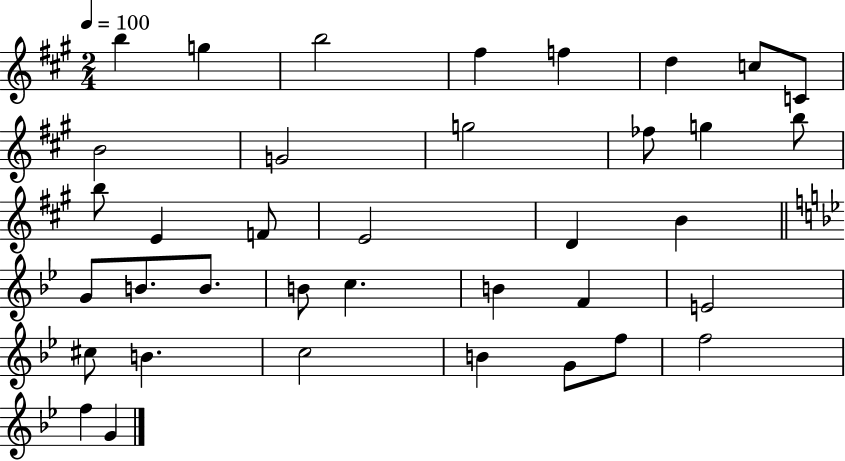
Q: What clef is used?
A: treble